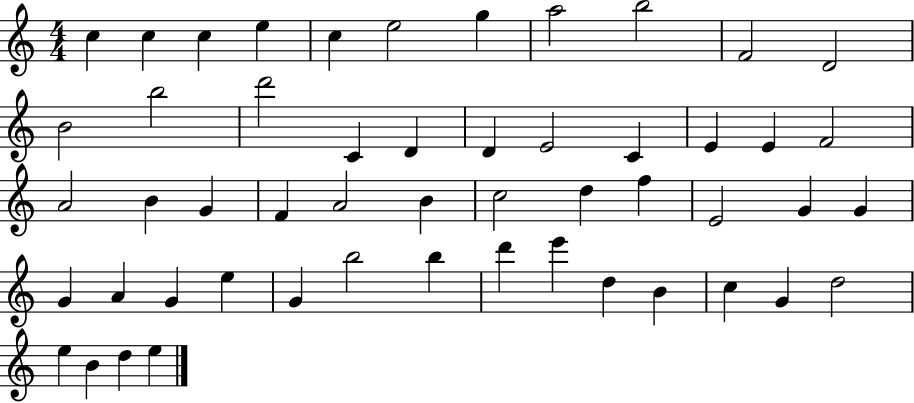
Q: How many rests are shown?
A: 0